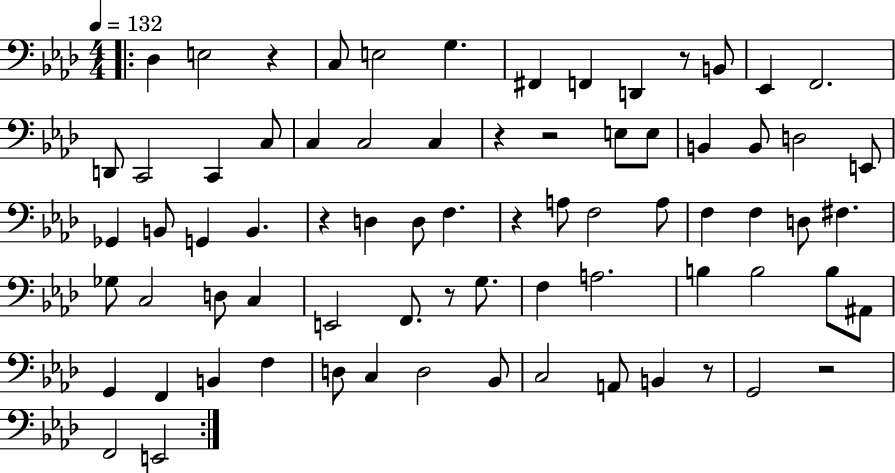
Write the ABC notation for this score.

X:1
T:
M:4/4
L:1/8
Q:1/4=132
K:Ab clef=bass
|: D,2 =E,4 z2 | C, =E,4 G,3 | ^F,,2 =F,,2 =D,,2 z =B,, | E,,2 F,,6 |
=D,, C,,4 C,,2 C, | C,2 C,4 C,2 | z2 z4 =E, =E, | =B,,2 =B,, =D,4 =E,, |
_G,,2 =B,, =G,,2 =B,,3 | z2 =D,2 =D, F,3 | z2 =A, F,4 =A, | F,2 F,2 =D, ^F,3 |
_G, C,4 =D, C,2 | =E,,4 F,,3/2 z G,3/2 | F,2 =A,6 | =B,2 =B,4 =B, ^A,, |
G,,2 F,,2 =B,,2 F,2 | =D, C,2 =D,4 B,, | C,4 =A,, =B,,2 z | G,,4 z4 |
F,,4 =E,,4 :|